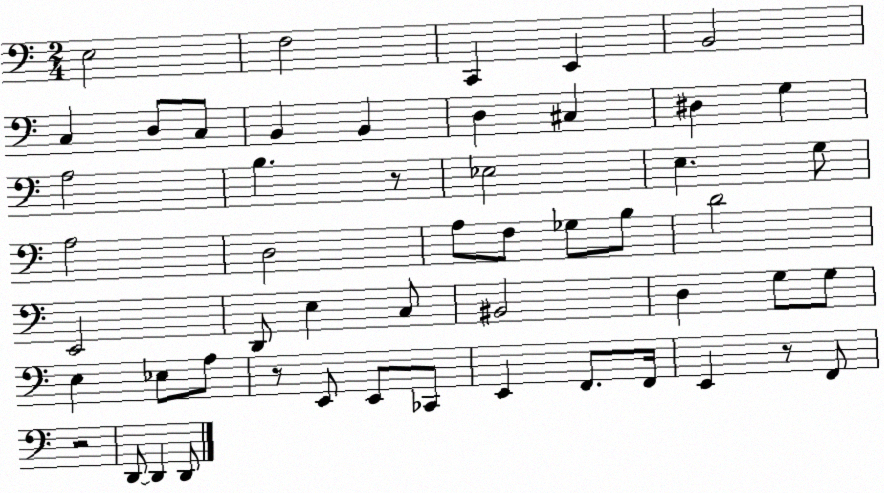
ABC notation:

X:1
T:
M:2/4
L:1/8
K:C clef=bass
E,4 | F,4 | C,,2 E,,2 | B,,4 |
C,2 D, C, | B,,2 B,,2 | D,2 ^C,2 | ^D,2 G,2 |
A,4 | B,3 z | _E,4 | E,3 G, |
A,4 | D,4 | A, F, _G, B, | D4 |
E,,4 | D,, E,2 C, | ^B,,4 | D,2 G, G, |
E,2 _E, A, | z E,, E,, _C,, | E,,2 F,,3/2 F,,/2 | E,,2 z F,, |
z4 | D,,- D,,2 D,, |]